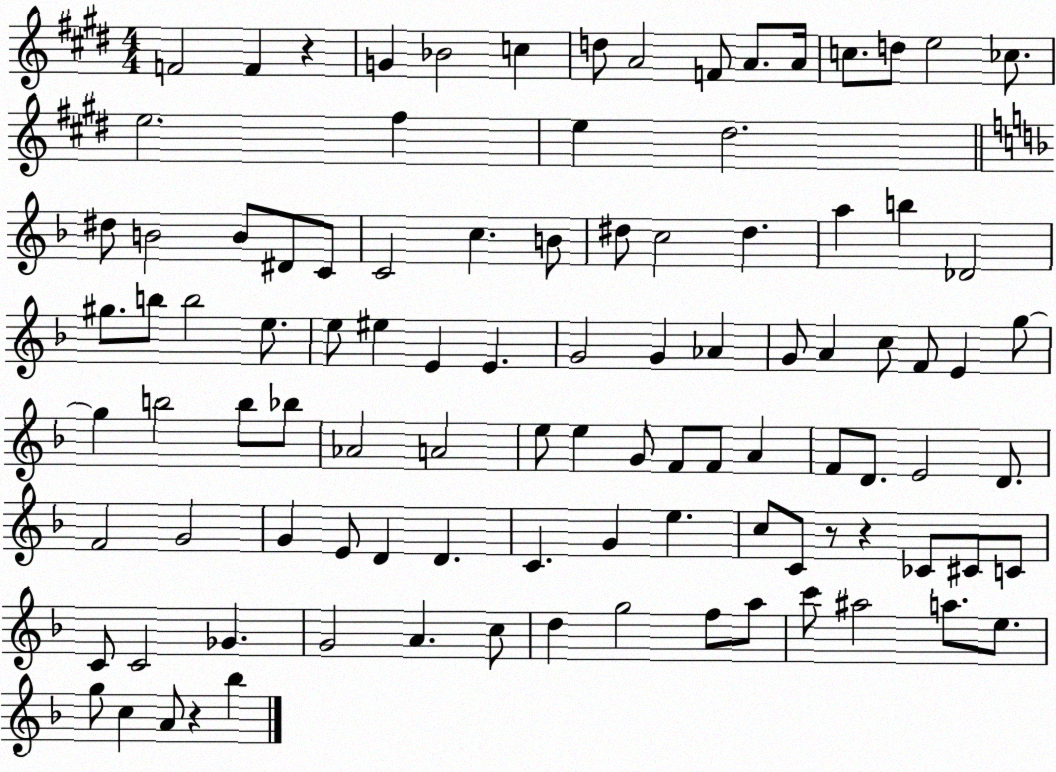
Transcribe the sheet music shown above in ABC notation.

X:1
T:
M:4/4
L:1/8
K:E
=F4 =F2 z2 | =G2 _B4 =c2 | =d A4 =F A3/2 A/2 | =c3/2 =d e4 _c3/2 |
e6 f2 | e2 d6 ||
K:F
^d =B4 =B ^D C | C4 c3 =B | ^d c4 ^d3 | a2 =b2 _D4 |
^g3/2 =b =b4 e3/2 | e ^e2 =E2 =E3 | G4 G2 _A2 | G A2 c F E2 g- |
g2 =b4 =b _b | _A4 =A4 | e e2 G F F A2 | F D3/2 E4 D3/2 |
F4 G4 | G2 E D2 D3 | C3 G2 e3 | c C z z2 _C ^C =C |
C C4 _G3 | G4 A3 c | d2 g4 f a | c' ^a4 =a3/2 e3/2 |
g c2 A z2 b2 |]